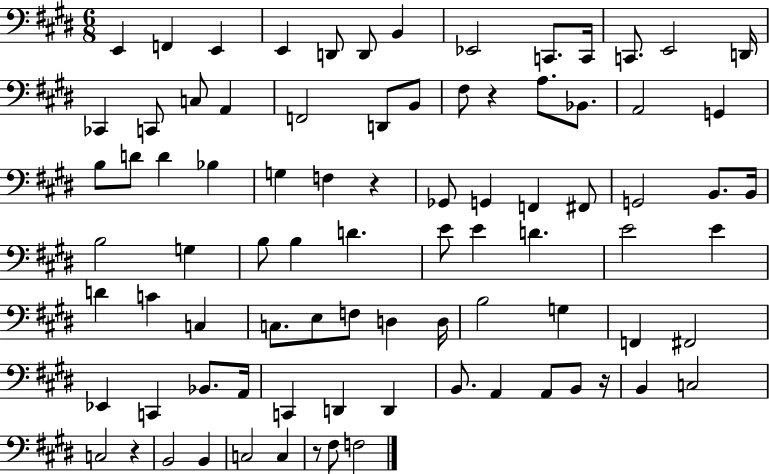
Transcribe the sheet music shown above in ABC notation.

X:1
T:
M:6/8
L:1/8
K:E clef=bass
E,,2 =F,,2 E,,2 | E,,2 =D,, =D,, B,,2 | _E,,4 =C,,3/2 =C,,/2 | =C,,3/2 E,,4 =D,,/2 |
_C,,2 =C,, =C, A,,2 | =F,,4 =D,, B,, | F, z2 A,3/2 _B,,3/2 | A,,4 =G,,2 |
B, =D =D2 _B,2 | =G,2 =F,2 z2 | _G,, =G,,2 =F,,2 ^F,, | =G,,4 B,,3/2 B,,/2 |
B,4 =G,2 | B, B,2 =D3 | E E2 =D3 | E4 E2 |
=D2 =C2 =C,2 | =C,3/2 E, =F, =D,2 =D,/2 | B,4 =G,2 | =F,,2 ^F,,4 |
_E,,2 =C,,2 _B,,3/2 A,,/2 | =C,,2 =D,,2 =D,,2 | B,,3/2 A,,2 A,, B,, z/2 | B,,2 =C,4 |
=C,4 z2 | B,,4 B,,2 | =C,4 =C,2 | z F, =F,4 |]